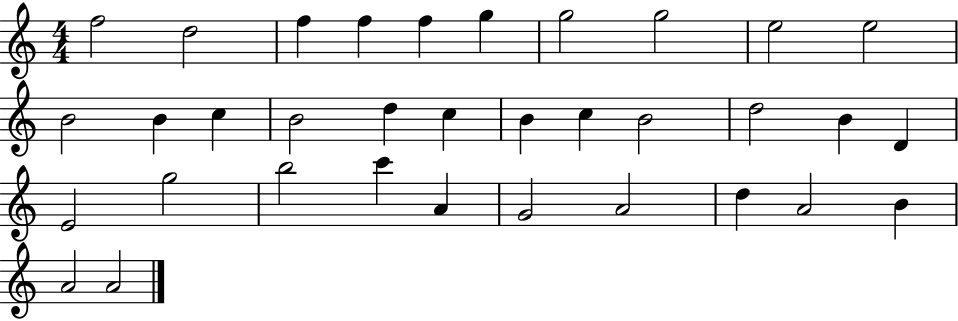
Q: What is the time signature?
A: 4/4